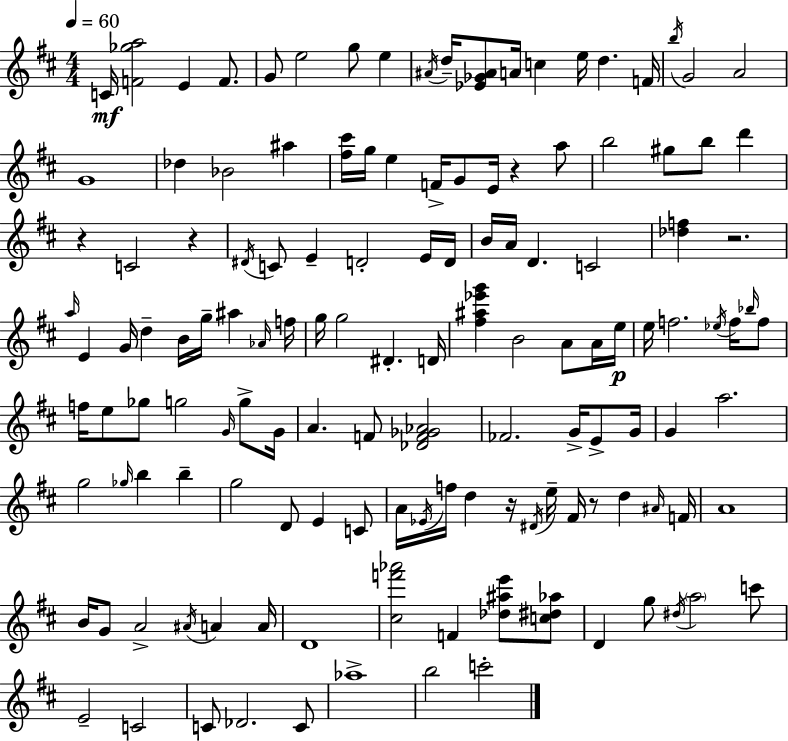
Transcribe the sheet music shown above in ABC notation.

X:1
T:
M:4/4
L:1/8
Q:1/4=60
K:D
!mf!=C/2 [=F_ga]4 E2 =F3/2 | G e4 g e2 | {/^A/2} !tenuto!d/2 [_E_G^A] =A/2 =c2 =e/2 d3 =F/2 | {/b/2} G4 A4 |
G8 | _d2 _B4 ^a2 | [fc']/2 g/2 e2 !accent!=F/2 G E/2 z2 a | b4 ^g b d'2 |
z2 =C4 z2 | {/^D/2} =C !tenuto!E2 .=D4 E/2 =D/2 | B/2 A/2 D3 =C4 | [_d=f]2 z6 |
{a/2} E2 G/2 !tenuto!d2 B/2 !tenuto!g/2 ^a2 {_A/2} =f/2 | g/2 g4 .^D3 =D/2 | [f^a_e'g']2 B4 =A =A/2 !p!=e/2 | e/2 =f6 {/_e/2} =f/2 {_b/2} =f |
=f/2 e _g =g4 {=G/2} !accent!=g =G/2 | A3 =F [_D=F_G_A]4 | _F6 !accent!G/2 !accent!E G/2 | G2 a6 |
g4 {_g/2} b2 !tenuto!b2 | g4 D E2 =C | A/2 {/_E/2} =f/2 d2 z/2 {/^D/2} !tenuto!=e/2 ^F/2 z =d2 {^A/2} =F/2 | A8 |
B/2 G !accent!A4 {/^A/2} =A2 =A/2 | D8 | [c=f'_a']4 =F2 [_d^ae'] [=c^d_a] | D2 g {/^d/2} a4 =c' |
!tenuto!E4 =C4 | =C _D6 =C | !accent!_a8 | b4 .=c'4 |]